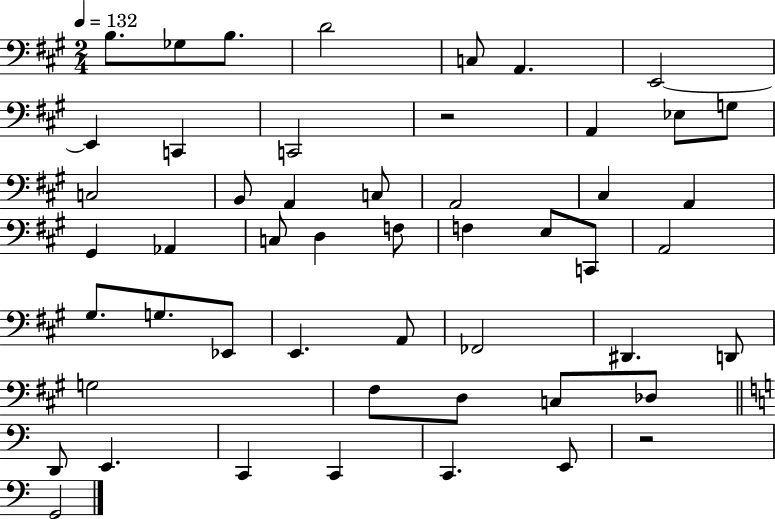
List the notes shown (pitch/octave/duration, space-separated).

B3/e. Gb3/e B3/e. D4/h C3/e A2/q. E2/h E2/q C2/q C2/h R/h A2/q Eb3/e G3/e C3/h B2/e A2/q C3/e A2/h C#3/q A2/q G#2/q Ab2/q C3/e D3/q F3/e F3/q E3/e C2/e A2/h G#3/e. G3/e. Eb2/e E2/q. A2/e Fb2/h D#2/q. D2/e G3/h F#3/e D3/e C3/e Db3/e D2/e E2/q. C2/q C2/q C2/q. E2/e R/h G2/h